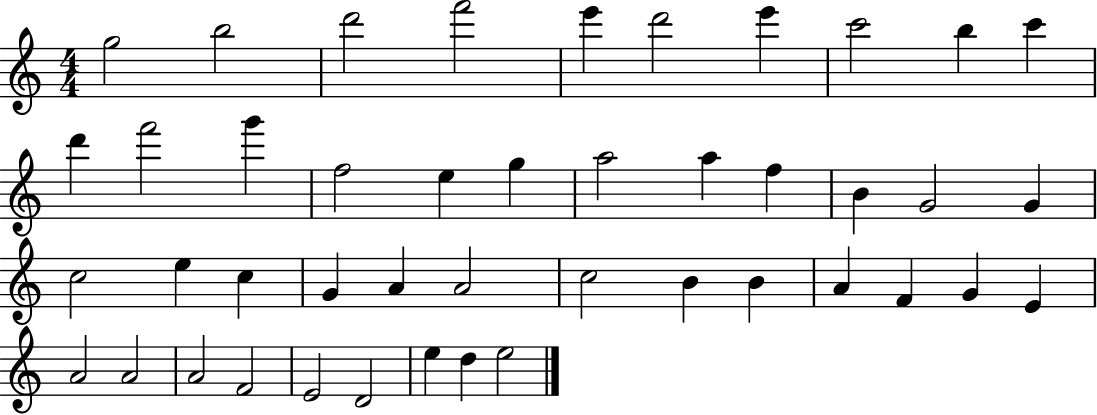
X:1
T:
M:4/4
L:1/8
K:C
g4 b4 | d'4 f'4 | e'2 d'4 e'2 | c'4 b2 c'2 |
d'2 f'4 g'2 | f4 e2 g2 | a4 a2 f2 | B2 G4 G2 |
c4 e2 c2 | G2 A2 A4 | c4 B2 B2 | A2 F2 G2 E2 |
A4 A4 | A4 F4 | E4 D4 | e2 d2 e4 |]